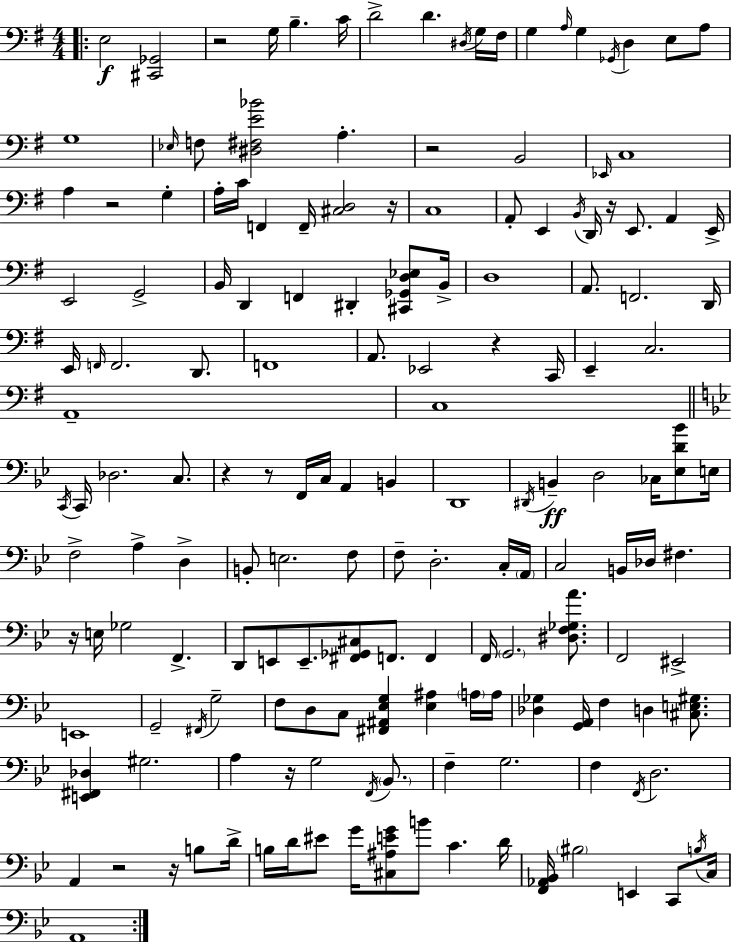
E3/h [C#2,Gb2]/h R/h G3/s B3/q. C4/s D4/h D4/q. {D#3/s} G3/s F#3/s G3/q {A3/s} G3/q {Gb2/s} D3/q E3/e A3/e G3/w {Eb3/s} F3/e [D#3,F#3,E4,Bb4]/h A3/q. R/h B2/h {Eb2/s} C3/w A3/q R/h G3/q A3/s C4/s F2/q F2/s [C#3,D3]/h R/s C3/w A2/e E2/q {B2/s} D2/s R/s E2/e. A2/q E2/s E2/h G2/h B2/s D2/q F2/q D#2/q [C#2,Gb2,D3,Eb3]/e B2/s D3/w A2/e. F2/h. D2/s E2/s {F2/s} F2/h. D2/e. F2/w A2/e. Eb2/h R/q C2/s E2/q C3/h. A2/w C3/w {C2/s} C2/s Db3/h. C3/e. R/q R/e F2/s C3/s A2/q B2/q D2/w {D#2/s} B2/q D3/h Cb3/s [Eb3,D4,Bb4]/e E3/s F3/h A3/q D3/q B2/e E3/h. F3/e F3/e D3/h. C3/s A2/s C3/h B2/s Db3/s F#3/q. R/s E3/s Gb3/h F2/q. D2/e E2/e E2/e. [F#2,Gb2,C#3]/e F2/e. F2/q F2/s G2/h. [D#3,F3,Gb3,A4]/e. F2/h E#2/h E2/w G2/h {F#2/s} G3/h F3/e D3/e C3/e [F#2,A#2,Eb3,G3]/q [Eb3,A#3]/q A3/s A3/s [Db3,Gb3]/q [G2,A2]/s F3/q D3/q [C#3,E3,G#3]/e. [E2,F#2,Db3]/q G#3/h. A3/q R/s G3/h {F2/s} Bb2/e. F3/q G3/h. F3/q {F2/s} D3/h. A2/q R/h R/s B3/e D4/s B3/s D4/s E#4/e G4/s [C#3,A#3,E4,G4]/e B4/e C4/q. D4/s [F2,Ab2,Bb2]/s B#3/h E2/q C2/e {B3/s} C3/s A2/w